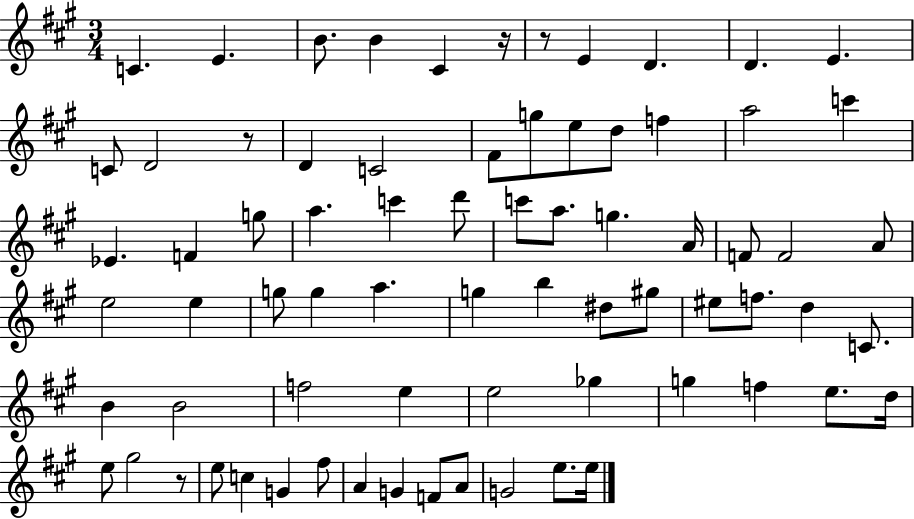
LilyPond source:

{
  \clef treble
  \numericTimeSignature
  \time 3/4
  \key a \major
  c'4. e'4. | b'8. b'4 cis'4 r16 | r8 e'4 d'4. | d'4. e'4. | \break c'8 d'2 r8 | d'4 c'2 | fis'8 g''8 e''8 d''8 f''4 | a''2 c'''4 | \break ees'4. f'4 g''8 | a''4. c'''4 d'''8 | c'''8 a''8. g''4. a'16 | f'8 f'2 a'8 | \break e''2 e''4 | g''8 g''4 a''4. | g''4 b''4 dis''8 gis''8 | eis''8 f''8. d''4 c'8. | \break b'4 b'2 | f''2 e''4 | e''2 ges''4 | g''4 f''4 e''8. d''16 | \break e''8 gis''2 r8 | e''8 c''4 g'4 fis''8 | a'4 g'4 f'8 a'8 | g'2 e''8. e''16 | \break \bar "|."
}